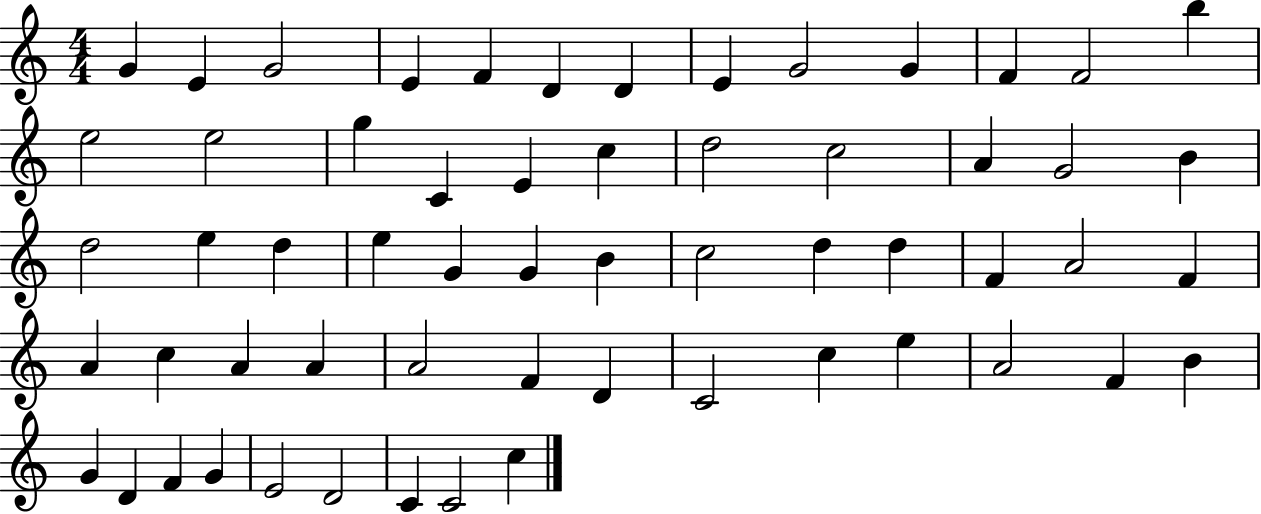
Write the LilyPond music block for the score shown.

{
  \clef treble
  \numericTimeSignature
  \time 4/4
  \key c \major
  g'4 e'4 g'2 | e'4 f'4 d'4 d'4 | e'4 g'2 g'4 | f'4 f'2 b''4 | \break e''2 e''2 | g''4 c'4 e'4 c''4 | d''2 c''2 | a'4 g'2 b'4 | \break d''2 e''4 d''4 | e''4 g'4 g'4 b'4 | c''2 d''4 d''4 | f'4 a'2 f'4 | \break a'4 c''4 a'4 a'4 | a'2 f'4 d'4 | c'2 c''4 e''4 | a'2 f'4 b'4 | \break g'4 d'4 f'4 g'4 | e'2 d'2 | c'4 c'2 c''4 | \bar "|."
}